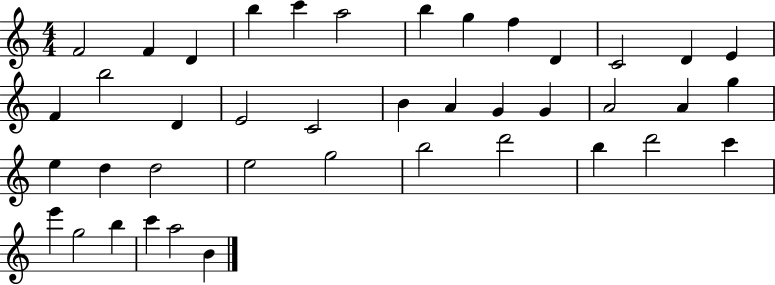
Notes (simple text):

F4/h F4/q D4/q B5/q C6/q A5/h B5/q G5/q F5/q D4/q C4/h D4/q E4/q F4/q B5/h D4/q E4/h C4/h B4/q A4/q G4/q G4/q A4/h A4/q G5/q E5/q D5/q D5/h E5/h G5/h B5/h D6/h B5/q D6/h C6/q E6/q G5/h B5/q C6/q A5/h B4/q